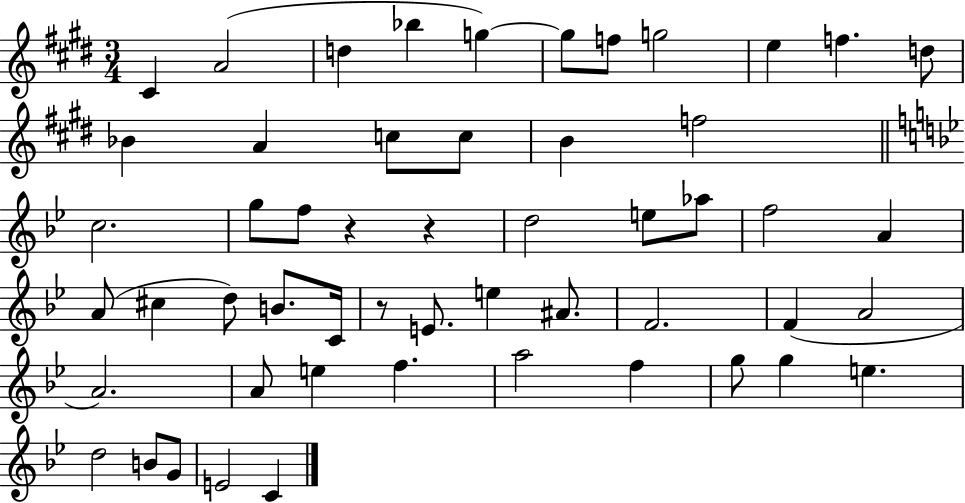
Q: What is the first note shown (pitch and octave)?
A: C#4